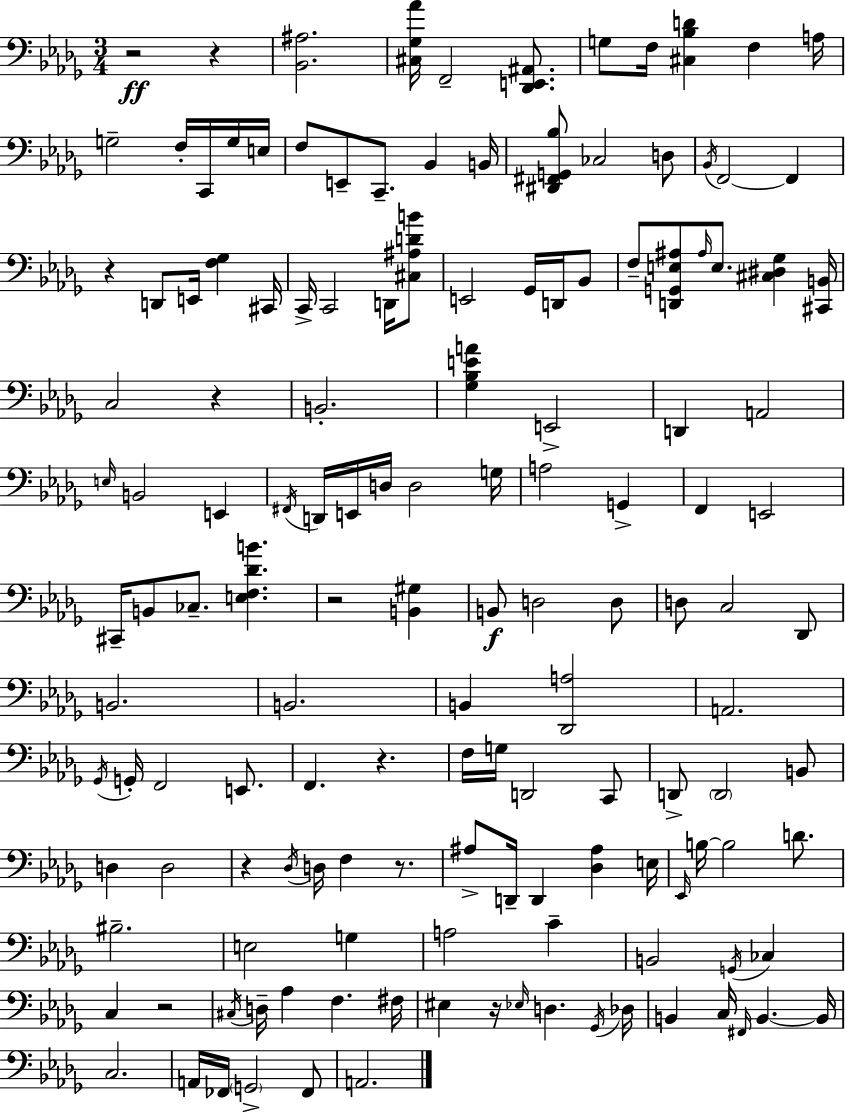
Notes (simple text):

R/h R/q [Bb2,A#3]/h. [C#3,Gb3,Ab4]/s F2/h [Db2,E2,A#2]/e. G3/e F3/s [C#3,Bb3,D4]/q F3/q A3/s G3/h F3/s C2/s G3/s E3/s F3/e E2/e C2/e. Bb2/q B2/s [D#2,F#2,G2,Bb3]/e Cb3/h D3/e {Bb2/s} F2/h F2/q R/q D2/e E2/s [F3,Gb3]/q C#2/s C2/s C2/h D2/s [C#3,A#3,D4,B4]/e E2/h Gb2/s D2/s Bb2/e F3/e [D2,G2,E3,A#3]/e {A#3/s} E3/e. [C#3,D#3,Gb3]/q [C#2,B2]/s C3/h R/q B2/h. [Gb3,Bb3,E4,A4]/q E2/h D2/q A2/h {E3/s} B2/h E2/q {F#2/s} D2/s E2/s D3/s D3/h G3/s A3/h G2/q F2/q E2/h C#2/s B2/e Cb3/e. [E3,F3,Db4,B4]/q. R/h [B2,G#3]/q B2/e D3/h D3/e D3/e C3/h Db2/e B2/h. B2/h. B2/q [Db2,A3]/h A2/h. {Gb2/s} G2/s F2/h E2/e. F2/q. R/q. F3/s G3/s D2/h C2/e D2/e D2/h B2/e D3/q D3/h R/q {Db3/s} D3/s F3/q R/e. A#3/e D2/s D2/q [Db3,A#3]/q E3/s {Eb2/s} B3/s B3/h D4/e. B#3/h. E3/h G3/q A3/h C4/q B2/h {G2/s} Cb3/q C3/q R/h {C#3/s} D3/s Ab3/q F3/q. F#3/s E#3/q R/s {Eb3/s} D3/q. {Gb2/s} Db3/s B2/q C3/s {F#2/s} B2/q. B2/s C3/h. A2/s Fb2/s G2/h Fb2/e A2/h.